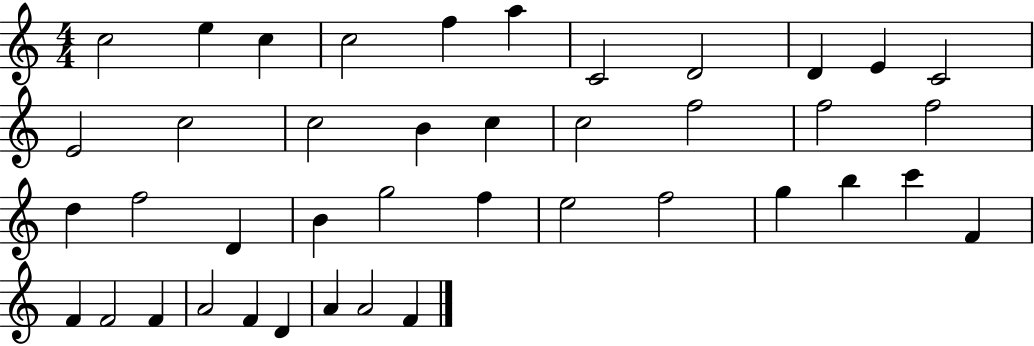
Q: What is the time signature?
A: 4/4